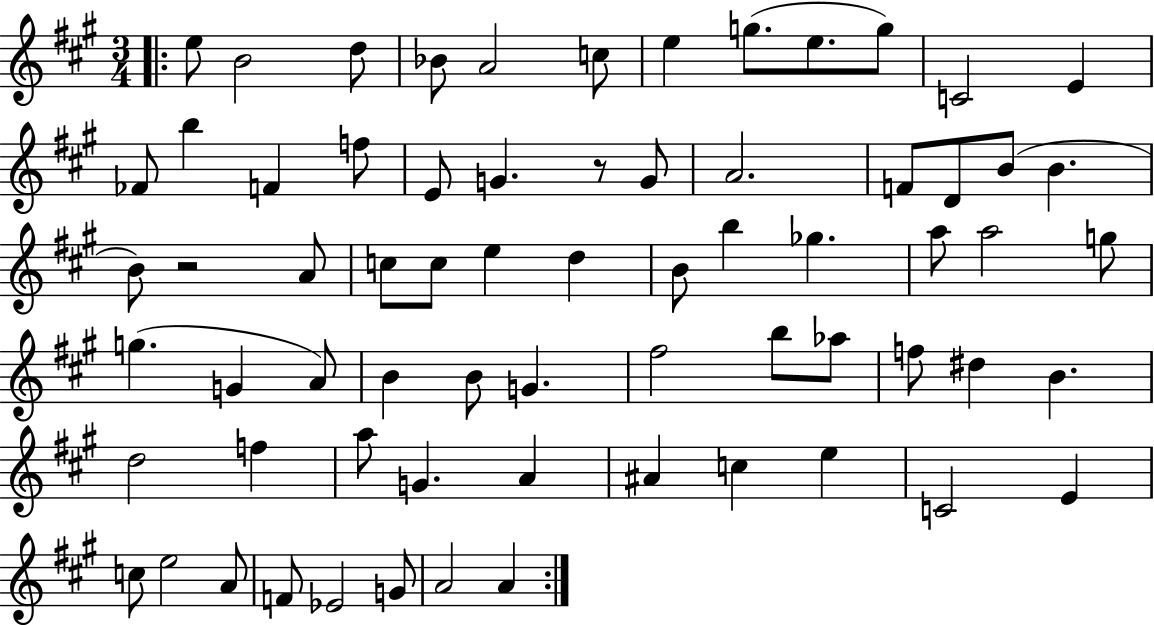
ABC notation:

X:1
T:
M:3/4
L:1/8
K:A
|: e B4 d | _B A4 =c | e2 (=g3/2 e3/2 =g) | =C4 E2 |
_F b2 =F2 =f | E =G3 z =G | A6 | =F D (B B3 |
B) z4 A | =c =c e2 d2 | B b2 _g3 | a a4 =g |
(=g3 =G2 A) | B2 B =G3 | f4 b _a | =f ^d2 B3 |
d4 =f2 | a =G3 A2 | ^A2 =c2 e2 | =C4 E2 |
=c e4 A | =F _E4 =G | A4 A2 :|